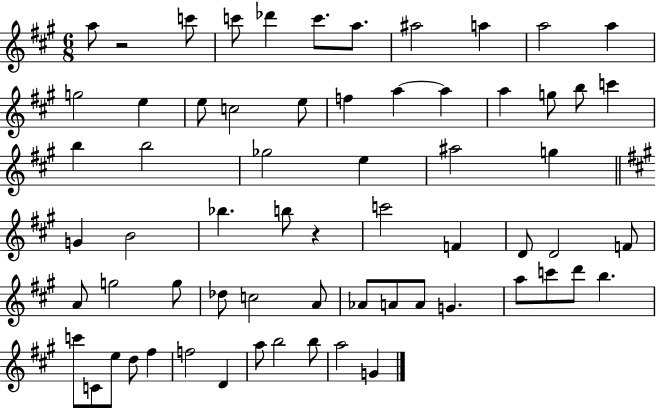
{
  \clef treble
  \numericTimeSignature
  \time 6/8
  \key a \major
  a''8 r2 c'''8 | c'''8 des'''4 c'''8. a''8. | ais''2 a''4 | a''2 a''4 | \break g''2 e''4 | e''8 c''2 e''8 | f''4 a''4~ a''4 | a''4 g''8 b''8 c'''4 | \break b''4 b''2 | ges''2 e''4 | ais''2 g''4 | \bar "||" \break \key a \major g'4 b'2 | bes''4. b''8 r4 | c'''2 f'4 | d'8 d'2 f'8 | \break a'8 g''2 g''8 | des''8 c''2 a'8 | aes'8 a'8 a'8 g'4. | a''8 c'''8 d'''8 b''4. | \break c'''8 c'8 e''8 d''8 fis''4 | f''2 d'4 | a''8 b''2 b''8 | a''2 g'4 | \break \bar "|."
}